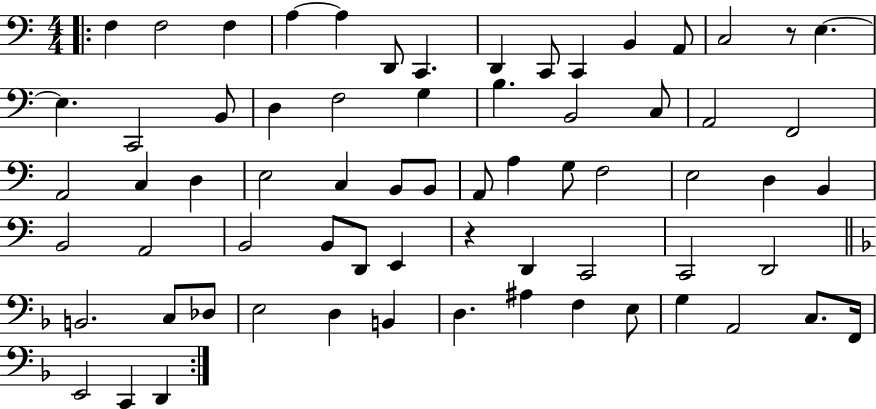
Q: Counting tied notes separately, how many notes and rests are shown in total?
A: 68